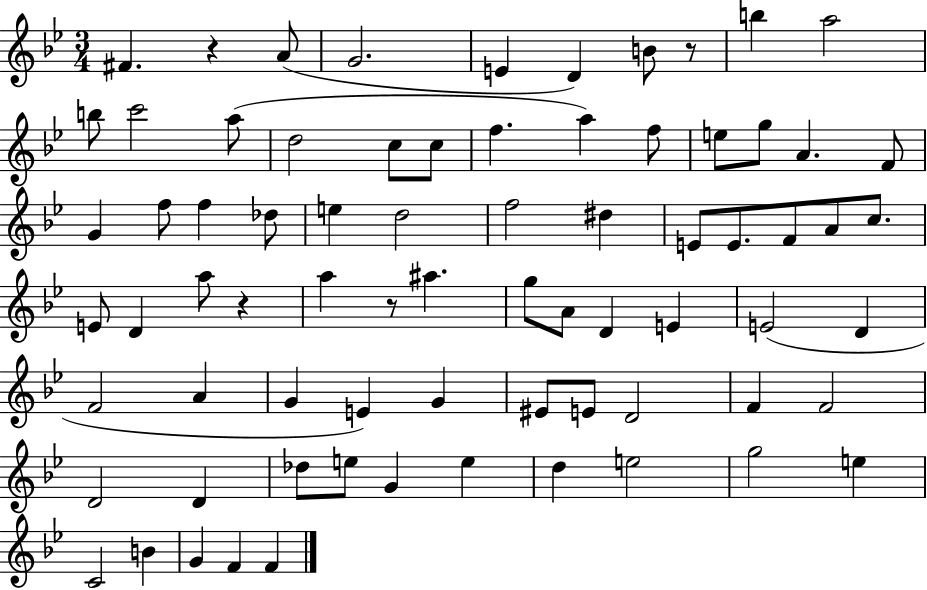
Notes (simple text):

F#4/q. R/q A4/e G4/h. E4/q D4/q B4/e R/e B5/q A5/h B5/e C6/h A5/e D5/h C5/e C5/e F5/q. A5/q F5/e E5/e G5/e A4/q. F4/e G4/q F5/e F5/q Db5/e E5/q D5/h F5/h D#5/q E4/e E4/e. F4/e A4/e C5/e. E4/e D4/q A5/e R/q A5/q R/e A#5/q. G5/e A4/e D4/q E4/q E4/h D4/q F4/h A4/q G4/q E4/q G4/q E#4/e E4/e D4/h F4/q F4/h D4/h D4/q Db5/e E5/e G4/q E5/q D5/q E5/h G5/h E5/q C4/h B4/q G4/q F4/q F4/q